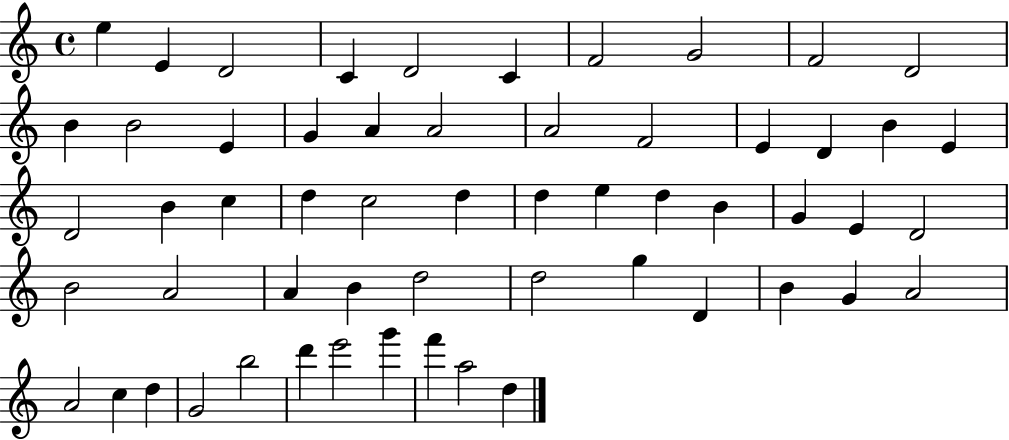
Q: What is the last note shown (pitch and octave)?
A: D5